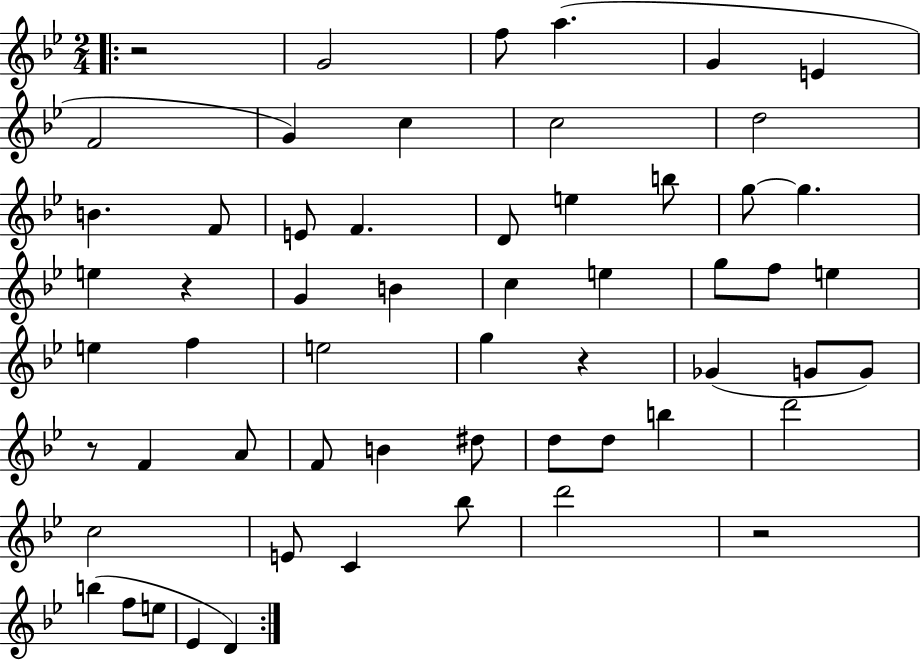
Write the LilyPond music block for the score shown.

{
  \clef treble
  \numericTimeSignature
  \time 2/4
  \key bes \major
  \repeat volta 2 { \bar ".|:" r2 | g'2 | f''8 a''4.( | g'4 e'4 | \break f'2 | g'4) c''4 | c''2 | d''2 | \break b'4. f'8 | e'8 f'4. | d'8 e''4 b''8 | g''8~ g''4. | \break e''4 r4 | g'4 b'4 | c''4 e''4 | g''8 f''8 e''4 | \break e''4 f''4 | e''2 | g''4 r4 | ges'4( g'8 g'8) | \break r8 f'4 a'8 | f'8 b'4 dis''8 | d''8 d''8 b''4 | d'''2 | \break c''2 | e'8 c'4 bes''8 | d'''2 | r2 | \break b''4( f''8 e''8 | ees'4 d'4) | }
}